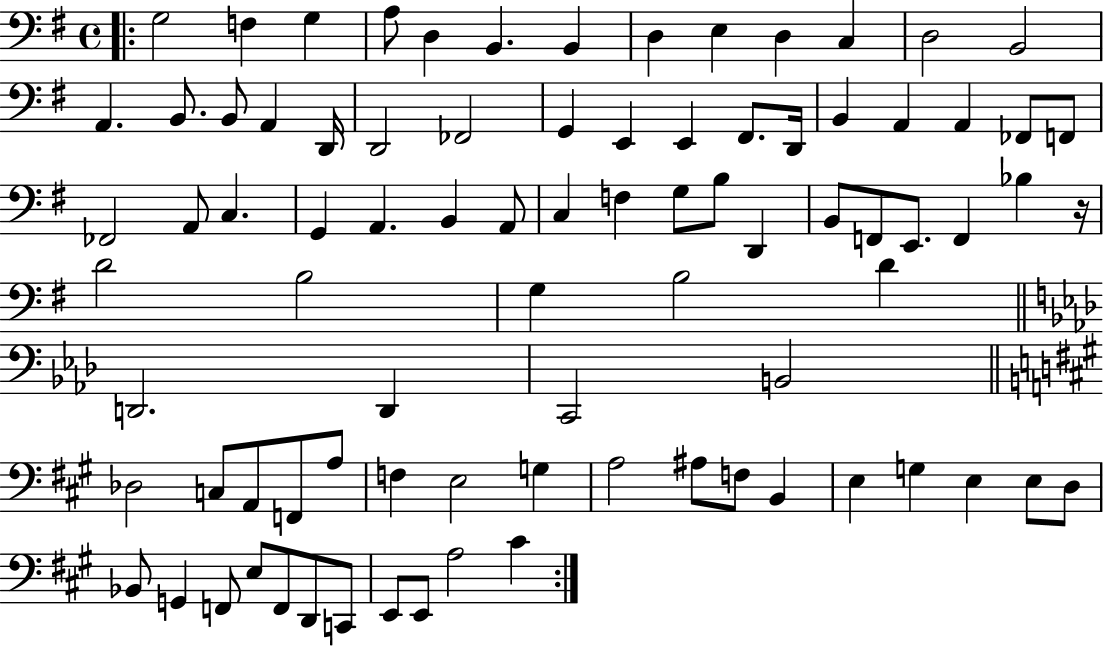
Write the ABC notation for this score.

X:1
T:
M:C
L:1/8
K:G clef=bass
|: G,4 =F,2 G,2 | A, D,2 B,,3 B,,2 | D,2 E,2 D,2 C,2 | D,4 B,,4 |
A,,3 B,,3/2 B,, A,,2 D,,/2 | D,,4 _F,,4 | G,,2 E,,2 E,,2 F,,3/2 D,,/2 | B,,2 A,,2 A,,2 _F,, =F,, |
_F,,4 A,, C,3 | G,,2 A,,3 B,,2 A,, | C,2 =F,2 G, B, D,,2 | B,, =F,, E,,3/2 =F,,2 _B,2 z/2 |
D4 B,4 | G,2 B,4 D2 ||
K:Ab clef=bass
=D,,6 =D,,2 | C,,4 =B,,4 ||
K:A clef=bass
_D,4 =C, A,, =F,, A, | =F,2 E,4 =G,2 | A,4 ^A, =F, B,,2 | E,2 =G,2 E,2 E, D, |
_B,, =G,,2 =F,, E, =F,, D,, =C,, | E,, E,, A,4 C2 :|